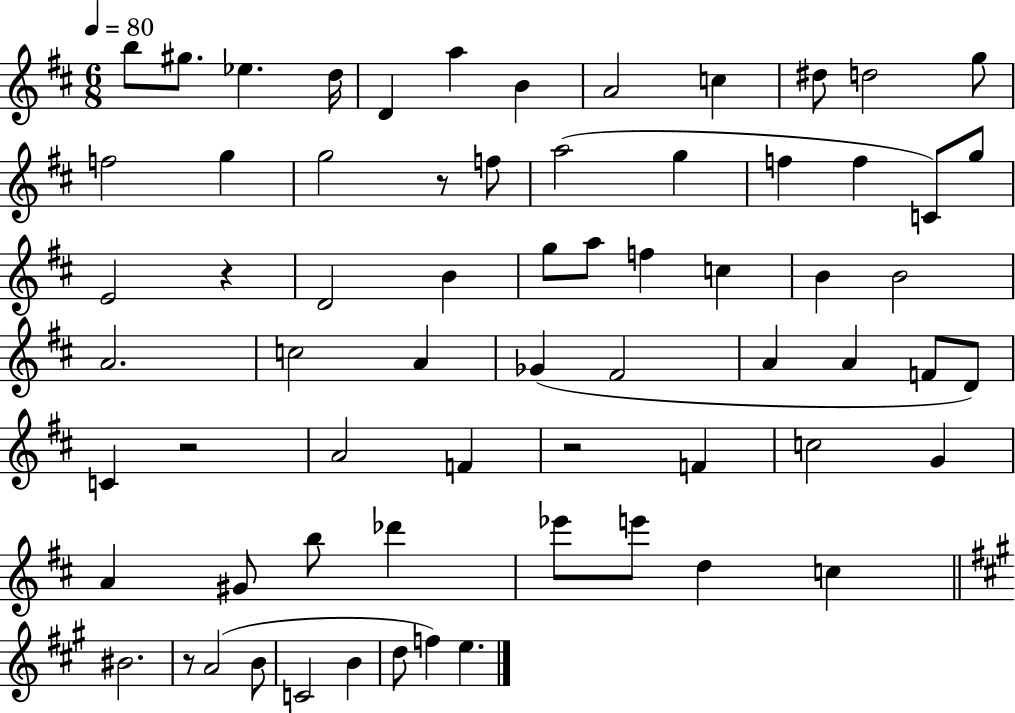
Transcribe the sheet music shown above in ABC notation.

X:1
T:
M:6/8
L:1/8
Q:1/4=80
K:D
b ^g3/2 _e3 d/2 | D2 a2 B2 | A4 =c2 | ^d =d4 g |
=f4 g2 | g4 z =f | (a4 g2 | =f2 =f2 =C) g |
E4 z2 | D4 B2 | g a =f2 =c2 | B2 B4 |
A6 | =c4 A2 | (_G2 F4 | A2 A2 =F D) |
=C2 z4 | A4 =F2 | z4 =F2 | =c4 G2 |
A2 ^G b _d'2 | _e' =e' d2 =c2 ||
K:A
^B6 | z (A4 B | =C4 B2 | d =f2) e3 |]